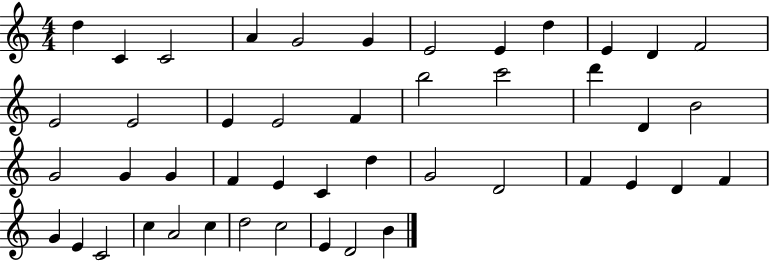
D5/q C4/q C4/h A4/q G4/h G4/q E4/h E4/q D5/q E4/q D4/q F4/h E4/h E4/h E4/q E4/h F4/q B5/h C6/h D6/q D4/q B4/h G4/h G4/q G4/q F4/q E4/q C4/q D5/q G4/h D4/h F4/q E4/q D4/q F4/q G4/q E4/q C4/h C5/q A4/h C5/q D5/h C5/h E4/q D4/h B4/q